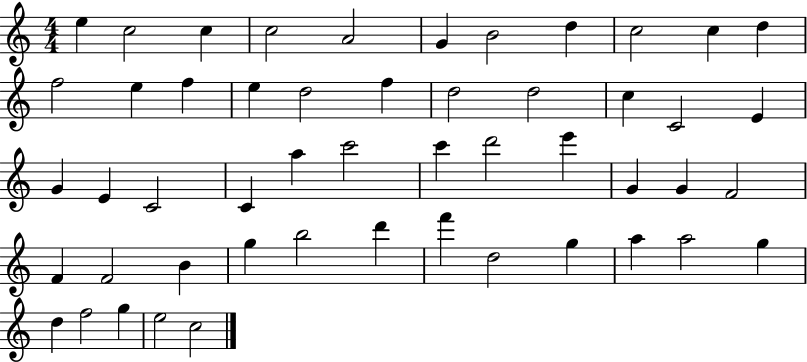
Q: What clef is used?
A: treble